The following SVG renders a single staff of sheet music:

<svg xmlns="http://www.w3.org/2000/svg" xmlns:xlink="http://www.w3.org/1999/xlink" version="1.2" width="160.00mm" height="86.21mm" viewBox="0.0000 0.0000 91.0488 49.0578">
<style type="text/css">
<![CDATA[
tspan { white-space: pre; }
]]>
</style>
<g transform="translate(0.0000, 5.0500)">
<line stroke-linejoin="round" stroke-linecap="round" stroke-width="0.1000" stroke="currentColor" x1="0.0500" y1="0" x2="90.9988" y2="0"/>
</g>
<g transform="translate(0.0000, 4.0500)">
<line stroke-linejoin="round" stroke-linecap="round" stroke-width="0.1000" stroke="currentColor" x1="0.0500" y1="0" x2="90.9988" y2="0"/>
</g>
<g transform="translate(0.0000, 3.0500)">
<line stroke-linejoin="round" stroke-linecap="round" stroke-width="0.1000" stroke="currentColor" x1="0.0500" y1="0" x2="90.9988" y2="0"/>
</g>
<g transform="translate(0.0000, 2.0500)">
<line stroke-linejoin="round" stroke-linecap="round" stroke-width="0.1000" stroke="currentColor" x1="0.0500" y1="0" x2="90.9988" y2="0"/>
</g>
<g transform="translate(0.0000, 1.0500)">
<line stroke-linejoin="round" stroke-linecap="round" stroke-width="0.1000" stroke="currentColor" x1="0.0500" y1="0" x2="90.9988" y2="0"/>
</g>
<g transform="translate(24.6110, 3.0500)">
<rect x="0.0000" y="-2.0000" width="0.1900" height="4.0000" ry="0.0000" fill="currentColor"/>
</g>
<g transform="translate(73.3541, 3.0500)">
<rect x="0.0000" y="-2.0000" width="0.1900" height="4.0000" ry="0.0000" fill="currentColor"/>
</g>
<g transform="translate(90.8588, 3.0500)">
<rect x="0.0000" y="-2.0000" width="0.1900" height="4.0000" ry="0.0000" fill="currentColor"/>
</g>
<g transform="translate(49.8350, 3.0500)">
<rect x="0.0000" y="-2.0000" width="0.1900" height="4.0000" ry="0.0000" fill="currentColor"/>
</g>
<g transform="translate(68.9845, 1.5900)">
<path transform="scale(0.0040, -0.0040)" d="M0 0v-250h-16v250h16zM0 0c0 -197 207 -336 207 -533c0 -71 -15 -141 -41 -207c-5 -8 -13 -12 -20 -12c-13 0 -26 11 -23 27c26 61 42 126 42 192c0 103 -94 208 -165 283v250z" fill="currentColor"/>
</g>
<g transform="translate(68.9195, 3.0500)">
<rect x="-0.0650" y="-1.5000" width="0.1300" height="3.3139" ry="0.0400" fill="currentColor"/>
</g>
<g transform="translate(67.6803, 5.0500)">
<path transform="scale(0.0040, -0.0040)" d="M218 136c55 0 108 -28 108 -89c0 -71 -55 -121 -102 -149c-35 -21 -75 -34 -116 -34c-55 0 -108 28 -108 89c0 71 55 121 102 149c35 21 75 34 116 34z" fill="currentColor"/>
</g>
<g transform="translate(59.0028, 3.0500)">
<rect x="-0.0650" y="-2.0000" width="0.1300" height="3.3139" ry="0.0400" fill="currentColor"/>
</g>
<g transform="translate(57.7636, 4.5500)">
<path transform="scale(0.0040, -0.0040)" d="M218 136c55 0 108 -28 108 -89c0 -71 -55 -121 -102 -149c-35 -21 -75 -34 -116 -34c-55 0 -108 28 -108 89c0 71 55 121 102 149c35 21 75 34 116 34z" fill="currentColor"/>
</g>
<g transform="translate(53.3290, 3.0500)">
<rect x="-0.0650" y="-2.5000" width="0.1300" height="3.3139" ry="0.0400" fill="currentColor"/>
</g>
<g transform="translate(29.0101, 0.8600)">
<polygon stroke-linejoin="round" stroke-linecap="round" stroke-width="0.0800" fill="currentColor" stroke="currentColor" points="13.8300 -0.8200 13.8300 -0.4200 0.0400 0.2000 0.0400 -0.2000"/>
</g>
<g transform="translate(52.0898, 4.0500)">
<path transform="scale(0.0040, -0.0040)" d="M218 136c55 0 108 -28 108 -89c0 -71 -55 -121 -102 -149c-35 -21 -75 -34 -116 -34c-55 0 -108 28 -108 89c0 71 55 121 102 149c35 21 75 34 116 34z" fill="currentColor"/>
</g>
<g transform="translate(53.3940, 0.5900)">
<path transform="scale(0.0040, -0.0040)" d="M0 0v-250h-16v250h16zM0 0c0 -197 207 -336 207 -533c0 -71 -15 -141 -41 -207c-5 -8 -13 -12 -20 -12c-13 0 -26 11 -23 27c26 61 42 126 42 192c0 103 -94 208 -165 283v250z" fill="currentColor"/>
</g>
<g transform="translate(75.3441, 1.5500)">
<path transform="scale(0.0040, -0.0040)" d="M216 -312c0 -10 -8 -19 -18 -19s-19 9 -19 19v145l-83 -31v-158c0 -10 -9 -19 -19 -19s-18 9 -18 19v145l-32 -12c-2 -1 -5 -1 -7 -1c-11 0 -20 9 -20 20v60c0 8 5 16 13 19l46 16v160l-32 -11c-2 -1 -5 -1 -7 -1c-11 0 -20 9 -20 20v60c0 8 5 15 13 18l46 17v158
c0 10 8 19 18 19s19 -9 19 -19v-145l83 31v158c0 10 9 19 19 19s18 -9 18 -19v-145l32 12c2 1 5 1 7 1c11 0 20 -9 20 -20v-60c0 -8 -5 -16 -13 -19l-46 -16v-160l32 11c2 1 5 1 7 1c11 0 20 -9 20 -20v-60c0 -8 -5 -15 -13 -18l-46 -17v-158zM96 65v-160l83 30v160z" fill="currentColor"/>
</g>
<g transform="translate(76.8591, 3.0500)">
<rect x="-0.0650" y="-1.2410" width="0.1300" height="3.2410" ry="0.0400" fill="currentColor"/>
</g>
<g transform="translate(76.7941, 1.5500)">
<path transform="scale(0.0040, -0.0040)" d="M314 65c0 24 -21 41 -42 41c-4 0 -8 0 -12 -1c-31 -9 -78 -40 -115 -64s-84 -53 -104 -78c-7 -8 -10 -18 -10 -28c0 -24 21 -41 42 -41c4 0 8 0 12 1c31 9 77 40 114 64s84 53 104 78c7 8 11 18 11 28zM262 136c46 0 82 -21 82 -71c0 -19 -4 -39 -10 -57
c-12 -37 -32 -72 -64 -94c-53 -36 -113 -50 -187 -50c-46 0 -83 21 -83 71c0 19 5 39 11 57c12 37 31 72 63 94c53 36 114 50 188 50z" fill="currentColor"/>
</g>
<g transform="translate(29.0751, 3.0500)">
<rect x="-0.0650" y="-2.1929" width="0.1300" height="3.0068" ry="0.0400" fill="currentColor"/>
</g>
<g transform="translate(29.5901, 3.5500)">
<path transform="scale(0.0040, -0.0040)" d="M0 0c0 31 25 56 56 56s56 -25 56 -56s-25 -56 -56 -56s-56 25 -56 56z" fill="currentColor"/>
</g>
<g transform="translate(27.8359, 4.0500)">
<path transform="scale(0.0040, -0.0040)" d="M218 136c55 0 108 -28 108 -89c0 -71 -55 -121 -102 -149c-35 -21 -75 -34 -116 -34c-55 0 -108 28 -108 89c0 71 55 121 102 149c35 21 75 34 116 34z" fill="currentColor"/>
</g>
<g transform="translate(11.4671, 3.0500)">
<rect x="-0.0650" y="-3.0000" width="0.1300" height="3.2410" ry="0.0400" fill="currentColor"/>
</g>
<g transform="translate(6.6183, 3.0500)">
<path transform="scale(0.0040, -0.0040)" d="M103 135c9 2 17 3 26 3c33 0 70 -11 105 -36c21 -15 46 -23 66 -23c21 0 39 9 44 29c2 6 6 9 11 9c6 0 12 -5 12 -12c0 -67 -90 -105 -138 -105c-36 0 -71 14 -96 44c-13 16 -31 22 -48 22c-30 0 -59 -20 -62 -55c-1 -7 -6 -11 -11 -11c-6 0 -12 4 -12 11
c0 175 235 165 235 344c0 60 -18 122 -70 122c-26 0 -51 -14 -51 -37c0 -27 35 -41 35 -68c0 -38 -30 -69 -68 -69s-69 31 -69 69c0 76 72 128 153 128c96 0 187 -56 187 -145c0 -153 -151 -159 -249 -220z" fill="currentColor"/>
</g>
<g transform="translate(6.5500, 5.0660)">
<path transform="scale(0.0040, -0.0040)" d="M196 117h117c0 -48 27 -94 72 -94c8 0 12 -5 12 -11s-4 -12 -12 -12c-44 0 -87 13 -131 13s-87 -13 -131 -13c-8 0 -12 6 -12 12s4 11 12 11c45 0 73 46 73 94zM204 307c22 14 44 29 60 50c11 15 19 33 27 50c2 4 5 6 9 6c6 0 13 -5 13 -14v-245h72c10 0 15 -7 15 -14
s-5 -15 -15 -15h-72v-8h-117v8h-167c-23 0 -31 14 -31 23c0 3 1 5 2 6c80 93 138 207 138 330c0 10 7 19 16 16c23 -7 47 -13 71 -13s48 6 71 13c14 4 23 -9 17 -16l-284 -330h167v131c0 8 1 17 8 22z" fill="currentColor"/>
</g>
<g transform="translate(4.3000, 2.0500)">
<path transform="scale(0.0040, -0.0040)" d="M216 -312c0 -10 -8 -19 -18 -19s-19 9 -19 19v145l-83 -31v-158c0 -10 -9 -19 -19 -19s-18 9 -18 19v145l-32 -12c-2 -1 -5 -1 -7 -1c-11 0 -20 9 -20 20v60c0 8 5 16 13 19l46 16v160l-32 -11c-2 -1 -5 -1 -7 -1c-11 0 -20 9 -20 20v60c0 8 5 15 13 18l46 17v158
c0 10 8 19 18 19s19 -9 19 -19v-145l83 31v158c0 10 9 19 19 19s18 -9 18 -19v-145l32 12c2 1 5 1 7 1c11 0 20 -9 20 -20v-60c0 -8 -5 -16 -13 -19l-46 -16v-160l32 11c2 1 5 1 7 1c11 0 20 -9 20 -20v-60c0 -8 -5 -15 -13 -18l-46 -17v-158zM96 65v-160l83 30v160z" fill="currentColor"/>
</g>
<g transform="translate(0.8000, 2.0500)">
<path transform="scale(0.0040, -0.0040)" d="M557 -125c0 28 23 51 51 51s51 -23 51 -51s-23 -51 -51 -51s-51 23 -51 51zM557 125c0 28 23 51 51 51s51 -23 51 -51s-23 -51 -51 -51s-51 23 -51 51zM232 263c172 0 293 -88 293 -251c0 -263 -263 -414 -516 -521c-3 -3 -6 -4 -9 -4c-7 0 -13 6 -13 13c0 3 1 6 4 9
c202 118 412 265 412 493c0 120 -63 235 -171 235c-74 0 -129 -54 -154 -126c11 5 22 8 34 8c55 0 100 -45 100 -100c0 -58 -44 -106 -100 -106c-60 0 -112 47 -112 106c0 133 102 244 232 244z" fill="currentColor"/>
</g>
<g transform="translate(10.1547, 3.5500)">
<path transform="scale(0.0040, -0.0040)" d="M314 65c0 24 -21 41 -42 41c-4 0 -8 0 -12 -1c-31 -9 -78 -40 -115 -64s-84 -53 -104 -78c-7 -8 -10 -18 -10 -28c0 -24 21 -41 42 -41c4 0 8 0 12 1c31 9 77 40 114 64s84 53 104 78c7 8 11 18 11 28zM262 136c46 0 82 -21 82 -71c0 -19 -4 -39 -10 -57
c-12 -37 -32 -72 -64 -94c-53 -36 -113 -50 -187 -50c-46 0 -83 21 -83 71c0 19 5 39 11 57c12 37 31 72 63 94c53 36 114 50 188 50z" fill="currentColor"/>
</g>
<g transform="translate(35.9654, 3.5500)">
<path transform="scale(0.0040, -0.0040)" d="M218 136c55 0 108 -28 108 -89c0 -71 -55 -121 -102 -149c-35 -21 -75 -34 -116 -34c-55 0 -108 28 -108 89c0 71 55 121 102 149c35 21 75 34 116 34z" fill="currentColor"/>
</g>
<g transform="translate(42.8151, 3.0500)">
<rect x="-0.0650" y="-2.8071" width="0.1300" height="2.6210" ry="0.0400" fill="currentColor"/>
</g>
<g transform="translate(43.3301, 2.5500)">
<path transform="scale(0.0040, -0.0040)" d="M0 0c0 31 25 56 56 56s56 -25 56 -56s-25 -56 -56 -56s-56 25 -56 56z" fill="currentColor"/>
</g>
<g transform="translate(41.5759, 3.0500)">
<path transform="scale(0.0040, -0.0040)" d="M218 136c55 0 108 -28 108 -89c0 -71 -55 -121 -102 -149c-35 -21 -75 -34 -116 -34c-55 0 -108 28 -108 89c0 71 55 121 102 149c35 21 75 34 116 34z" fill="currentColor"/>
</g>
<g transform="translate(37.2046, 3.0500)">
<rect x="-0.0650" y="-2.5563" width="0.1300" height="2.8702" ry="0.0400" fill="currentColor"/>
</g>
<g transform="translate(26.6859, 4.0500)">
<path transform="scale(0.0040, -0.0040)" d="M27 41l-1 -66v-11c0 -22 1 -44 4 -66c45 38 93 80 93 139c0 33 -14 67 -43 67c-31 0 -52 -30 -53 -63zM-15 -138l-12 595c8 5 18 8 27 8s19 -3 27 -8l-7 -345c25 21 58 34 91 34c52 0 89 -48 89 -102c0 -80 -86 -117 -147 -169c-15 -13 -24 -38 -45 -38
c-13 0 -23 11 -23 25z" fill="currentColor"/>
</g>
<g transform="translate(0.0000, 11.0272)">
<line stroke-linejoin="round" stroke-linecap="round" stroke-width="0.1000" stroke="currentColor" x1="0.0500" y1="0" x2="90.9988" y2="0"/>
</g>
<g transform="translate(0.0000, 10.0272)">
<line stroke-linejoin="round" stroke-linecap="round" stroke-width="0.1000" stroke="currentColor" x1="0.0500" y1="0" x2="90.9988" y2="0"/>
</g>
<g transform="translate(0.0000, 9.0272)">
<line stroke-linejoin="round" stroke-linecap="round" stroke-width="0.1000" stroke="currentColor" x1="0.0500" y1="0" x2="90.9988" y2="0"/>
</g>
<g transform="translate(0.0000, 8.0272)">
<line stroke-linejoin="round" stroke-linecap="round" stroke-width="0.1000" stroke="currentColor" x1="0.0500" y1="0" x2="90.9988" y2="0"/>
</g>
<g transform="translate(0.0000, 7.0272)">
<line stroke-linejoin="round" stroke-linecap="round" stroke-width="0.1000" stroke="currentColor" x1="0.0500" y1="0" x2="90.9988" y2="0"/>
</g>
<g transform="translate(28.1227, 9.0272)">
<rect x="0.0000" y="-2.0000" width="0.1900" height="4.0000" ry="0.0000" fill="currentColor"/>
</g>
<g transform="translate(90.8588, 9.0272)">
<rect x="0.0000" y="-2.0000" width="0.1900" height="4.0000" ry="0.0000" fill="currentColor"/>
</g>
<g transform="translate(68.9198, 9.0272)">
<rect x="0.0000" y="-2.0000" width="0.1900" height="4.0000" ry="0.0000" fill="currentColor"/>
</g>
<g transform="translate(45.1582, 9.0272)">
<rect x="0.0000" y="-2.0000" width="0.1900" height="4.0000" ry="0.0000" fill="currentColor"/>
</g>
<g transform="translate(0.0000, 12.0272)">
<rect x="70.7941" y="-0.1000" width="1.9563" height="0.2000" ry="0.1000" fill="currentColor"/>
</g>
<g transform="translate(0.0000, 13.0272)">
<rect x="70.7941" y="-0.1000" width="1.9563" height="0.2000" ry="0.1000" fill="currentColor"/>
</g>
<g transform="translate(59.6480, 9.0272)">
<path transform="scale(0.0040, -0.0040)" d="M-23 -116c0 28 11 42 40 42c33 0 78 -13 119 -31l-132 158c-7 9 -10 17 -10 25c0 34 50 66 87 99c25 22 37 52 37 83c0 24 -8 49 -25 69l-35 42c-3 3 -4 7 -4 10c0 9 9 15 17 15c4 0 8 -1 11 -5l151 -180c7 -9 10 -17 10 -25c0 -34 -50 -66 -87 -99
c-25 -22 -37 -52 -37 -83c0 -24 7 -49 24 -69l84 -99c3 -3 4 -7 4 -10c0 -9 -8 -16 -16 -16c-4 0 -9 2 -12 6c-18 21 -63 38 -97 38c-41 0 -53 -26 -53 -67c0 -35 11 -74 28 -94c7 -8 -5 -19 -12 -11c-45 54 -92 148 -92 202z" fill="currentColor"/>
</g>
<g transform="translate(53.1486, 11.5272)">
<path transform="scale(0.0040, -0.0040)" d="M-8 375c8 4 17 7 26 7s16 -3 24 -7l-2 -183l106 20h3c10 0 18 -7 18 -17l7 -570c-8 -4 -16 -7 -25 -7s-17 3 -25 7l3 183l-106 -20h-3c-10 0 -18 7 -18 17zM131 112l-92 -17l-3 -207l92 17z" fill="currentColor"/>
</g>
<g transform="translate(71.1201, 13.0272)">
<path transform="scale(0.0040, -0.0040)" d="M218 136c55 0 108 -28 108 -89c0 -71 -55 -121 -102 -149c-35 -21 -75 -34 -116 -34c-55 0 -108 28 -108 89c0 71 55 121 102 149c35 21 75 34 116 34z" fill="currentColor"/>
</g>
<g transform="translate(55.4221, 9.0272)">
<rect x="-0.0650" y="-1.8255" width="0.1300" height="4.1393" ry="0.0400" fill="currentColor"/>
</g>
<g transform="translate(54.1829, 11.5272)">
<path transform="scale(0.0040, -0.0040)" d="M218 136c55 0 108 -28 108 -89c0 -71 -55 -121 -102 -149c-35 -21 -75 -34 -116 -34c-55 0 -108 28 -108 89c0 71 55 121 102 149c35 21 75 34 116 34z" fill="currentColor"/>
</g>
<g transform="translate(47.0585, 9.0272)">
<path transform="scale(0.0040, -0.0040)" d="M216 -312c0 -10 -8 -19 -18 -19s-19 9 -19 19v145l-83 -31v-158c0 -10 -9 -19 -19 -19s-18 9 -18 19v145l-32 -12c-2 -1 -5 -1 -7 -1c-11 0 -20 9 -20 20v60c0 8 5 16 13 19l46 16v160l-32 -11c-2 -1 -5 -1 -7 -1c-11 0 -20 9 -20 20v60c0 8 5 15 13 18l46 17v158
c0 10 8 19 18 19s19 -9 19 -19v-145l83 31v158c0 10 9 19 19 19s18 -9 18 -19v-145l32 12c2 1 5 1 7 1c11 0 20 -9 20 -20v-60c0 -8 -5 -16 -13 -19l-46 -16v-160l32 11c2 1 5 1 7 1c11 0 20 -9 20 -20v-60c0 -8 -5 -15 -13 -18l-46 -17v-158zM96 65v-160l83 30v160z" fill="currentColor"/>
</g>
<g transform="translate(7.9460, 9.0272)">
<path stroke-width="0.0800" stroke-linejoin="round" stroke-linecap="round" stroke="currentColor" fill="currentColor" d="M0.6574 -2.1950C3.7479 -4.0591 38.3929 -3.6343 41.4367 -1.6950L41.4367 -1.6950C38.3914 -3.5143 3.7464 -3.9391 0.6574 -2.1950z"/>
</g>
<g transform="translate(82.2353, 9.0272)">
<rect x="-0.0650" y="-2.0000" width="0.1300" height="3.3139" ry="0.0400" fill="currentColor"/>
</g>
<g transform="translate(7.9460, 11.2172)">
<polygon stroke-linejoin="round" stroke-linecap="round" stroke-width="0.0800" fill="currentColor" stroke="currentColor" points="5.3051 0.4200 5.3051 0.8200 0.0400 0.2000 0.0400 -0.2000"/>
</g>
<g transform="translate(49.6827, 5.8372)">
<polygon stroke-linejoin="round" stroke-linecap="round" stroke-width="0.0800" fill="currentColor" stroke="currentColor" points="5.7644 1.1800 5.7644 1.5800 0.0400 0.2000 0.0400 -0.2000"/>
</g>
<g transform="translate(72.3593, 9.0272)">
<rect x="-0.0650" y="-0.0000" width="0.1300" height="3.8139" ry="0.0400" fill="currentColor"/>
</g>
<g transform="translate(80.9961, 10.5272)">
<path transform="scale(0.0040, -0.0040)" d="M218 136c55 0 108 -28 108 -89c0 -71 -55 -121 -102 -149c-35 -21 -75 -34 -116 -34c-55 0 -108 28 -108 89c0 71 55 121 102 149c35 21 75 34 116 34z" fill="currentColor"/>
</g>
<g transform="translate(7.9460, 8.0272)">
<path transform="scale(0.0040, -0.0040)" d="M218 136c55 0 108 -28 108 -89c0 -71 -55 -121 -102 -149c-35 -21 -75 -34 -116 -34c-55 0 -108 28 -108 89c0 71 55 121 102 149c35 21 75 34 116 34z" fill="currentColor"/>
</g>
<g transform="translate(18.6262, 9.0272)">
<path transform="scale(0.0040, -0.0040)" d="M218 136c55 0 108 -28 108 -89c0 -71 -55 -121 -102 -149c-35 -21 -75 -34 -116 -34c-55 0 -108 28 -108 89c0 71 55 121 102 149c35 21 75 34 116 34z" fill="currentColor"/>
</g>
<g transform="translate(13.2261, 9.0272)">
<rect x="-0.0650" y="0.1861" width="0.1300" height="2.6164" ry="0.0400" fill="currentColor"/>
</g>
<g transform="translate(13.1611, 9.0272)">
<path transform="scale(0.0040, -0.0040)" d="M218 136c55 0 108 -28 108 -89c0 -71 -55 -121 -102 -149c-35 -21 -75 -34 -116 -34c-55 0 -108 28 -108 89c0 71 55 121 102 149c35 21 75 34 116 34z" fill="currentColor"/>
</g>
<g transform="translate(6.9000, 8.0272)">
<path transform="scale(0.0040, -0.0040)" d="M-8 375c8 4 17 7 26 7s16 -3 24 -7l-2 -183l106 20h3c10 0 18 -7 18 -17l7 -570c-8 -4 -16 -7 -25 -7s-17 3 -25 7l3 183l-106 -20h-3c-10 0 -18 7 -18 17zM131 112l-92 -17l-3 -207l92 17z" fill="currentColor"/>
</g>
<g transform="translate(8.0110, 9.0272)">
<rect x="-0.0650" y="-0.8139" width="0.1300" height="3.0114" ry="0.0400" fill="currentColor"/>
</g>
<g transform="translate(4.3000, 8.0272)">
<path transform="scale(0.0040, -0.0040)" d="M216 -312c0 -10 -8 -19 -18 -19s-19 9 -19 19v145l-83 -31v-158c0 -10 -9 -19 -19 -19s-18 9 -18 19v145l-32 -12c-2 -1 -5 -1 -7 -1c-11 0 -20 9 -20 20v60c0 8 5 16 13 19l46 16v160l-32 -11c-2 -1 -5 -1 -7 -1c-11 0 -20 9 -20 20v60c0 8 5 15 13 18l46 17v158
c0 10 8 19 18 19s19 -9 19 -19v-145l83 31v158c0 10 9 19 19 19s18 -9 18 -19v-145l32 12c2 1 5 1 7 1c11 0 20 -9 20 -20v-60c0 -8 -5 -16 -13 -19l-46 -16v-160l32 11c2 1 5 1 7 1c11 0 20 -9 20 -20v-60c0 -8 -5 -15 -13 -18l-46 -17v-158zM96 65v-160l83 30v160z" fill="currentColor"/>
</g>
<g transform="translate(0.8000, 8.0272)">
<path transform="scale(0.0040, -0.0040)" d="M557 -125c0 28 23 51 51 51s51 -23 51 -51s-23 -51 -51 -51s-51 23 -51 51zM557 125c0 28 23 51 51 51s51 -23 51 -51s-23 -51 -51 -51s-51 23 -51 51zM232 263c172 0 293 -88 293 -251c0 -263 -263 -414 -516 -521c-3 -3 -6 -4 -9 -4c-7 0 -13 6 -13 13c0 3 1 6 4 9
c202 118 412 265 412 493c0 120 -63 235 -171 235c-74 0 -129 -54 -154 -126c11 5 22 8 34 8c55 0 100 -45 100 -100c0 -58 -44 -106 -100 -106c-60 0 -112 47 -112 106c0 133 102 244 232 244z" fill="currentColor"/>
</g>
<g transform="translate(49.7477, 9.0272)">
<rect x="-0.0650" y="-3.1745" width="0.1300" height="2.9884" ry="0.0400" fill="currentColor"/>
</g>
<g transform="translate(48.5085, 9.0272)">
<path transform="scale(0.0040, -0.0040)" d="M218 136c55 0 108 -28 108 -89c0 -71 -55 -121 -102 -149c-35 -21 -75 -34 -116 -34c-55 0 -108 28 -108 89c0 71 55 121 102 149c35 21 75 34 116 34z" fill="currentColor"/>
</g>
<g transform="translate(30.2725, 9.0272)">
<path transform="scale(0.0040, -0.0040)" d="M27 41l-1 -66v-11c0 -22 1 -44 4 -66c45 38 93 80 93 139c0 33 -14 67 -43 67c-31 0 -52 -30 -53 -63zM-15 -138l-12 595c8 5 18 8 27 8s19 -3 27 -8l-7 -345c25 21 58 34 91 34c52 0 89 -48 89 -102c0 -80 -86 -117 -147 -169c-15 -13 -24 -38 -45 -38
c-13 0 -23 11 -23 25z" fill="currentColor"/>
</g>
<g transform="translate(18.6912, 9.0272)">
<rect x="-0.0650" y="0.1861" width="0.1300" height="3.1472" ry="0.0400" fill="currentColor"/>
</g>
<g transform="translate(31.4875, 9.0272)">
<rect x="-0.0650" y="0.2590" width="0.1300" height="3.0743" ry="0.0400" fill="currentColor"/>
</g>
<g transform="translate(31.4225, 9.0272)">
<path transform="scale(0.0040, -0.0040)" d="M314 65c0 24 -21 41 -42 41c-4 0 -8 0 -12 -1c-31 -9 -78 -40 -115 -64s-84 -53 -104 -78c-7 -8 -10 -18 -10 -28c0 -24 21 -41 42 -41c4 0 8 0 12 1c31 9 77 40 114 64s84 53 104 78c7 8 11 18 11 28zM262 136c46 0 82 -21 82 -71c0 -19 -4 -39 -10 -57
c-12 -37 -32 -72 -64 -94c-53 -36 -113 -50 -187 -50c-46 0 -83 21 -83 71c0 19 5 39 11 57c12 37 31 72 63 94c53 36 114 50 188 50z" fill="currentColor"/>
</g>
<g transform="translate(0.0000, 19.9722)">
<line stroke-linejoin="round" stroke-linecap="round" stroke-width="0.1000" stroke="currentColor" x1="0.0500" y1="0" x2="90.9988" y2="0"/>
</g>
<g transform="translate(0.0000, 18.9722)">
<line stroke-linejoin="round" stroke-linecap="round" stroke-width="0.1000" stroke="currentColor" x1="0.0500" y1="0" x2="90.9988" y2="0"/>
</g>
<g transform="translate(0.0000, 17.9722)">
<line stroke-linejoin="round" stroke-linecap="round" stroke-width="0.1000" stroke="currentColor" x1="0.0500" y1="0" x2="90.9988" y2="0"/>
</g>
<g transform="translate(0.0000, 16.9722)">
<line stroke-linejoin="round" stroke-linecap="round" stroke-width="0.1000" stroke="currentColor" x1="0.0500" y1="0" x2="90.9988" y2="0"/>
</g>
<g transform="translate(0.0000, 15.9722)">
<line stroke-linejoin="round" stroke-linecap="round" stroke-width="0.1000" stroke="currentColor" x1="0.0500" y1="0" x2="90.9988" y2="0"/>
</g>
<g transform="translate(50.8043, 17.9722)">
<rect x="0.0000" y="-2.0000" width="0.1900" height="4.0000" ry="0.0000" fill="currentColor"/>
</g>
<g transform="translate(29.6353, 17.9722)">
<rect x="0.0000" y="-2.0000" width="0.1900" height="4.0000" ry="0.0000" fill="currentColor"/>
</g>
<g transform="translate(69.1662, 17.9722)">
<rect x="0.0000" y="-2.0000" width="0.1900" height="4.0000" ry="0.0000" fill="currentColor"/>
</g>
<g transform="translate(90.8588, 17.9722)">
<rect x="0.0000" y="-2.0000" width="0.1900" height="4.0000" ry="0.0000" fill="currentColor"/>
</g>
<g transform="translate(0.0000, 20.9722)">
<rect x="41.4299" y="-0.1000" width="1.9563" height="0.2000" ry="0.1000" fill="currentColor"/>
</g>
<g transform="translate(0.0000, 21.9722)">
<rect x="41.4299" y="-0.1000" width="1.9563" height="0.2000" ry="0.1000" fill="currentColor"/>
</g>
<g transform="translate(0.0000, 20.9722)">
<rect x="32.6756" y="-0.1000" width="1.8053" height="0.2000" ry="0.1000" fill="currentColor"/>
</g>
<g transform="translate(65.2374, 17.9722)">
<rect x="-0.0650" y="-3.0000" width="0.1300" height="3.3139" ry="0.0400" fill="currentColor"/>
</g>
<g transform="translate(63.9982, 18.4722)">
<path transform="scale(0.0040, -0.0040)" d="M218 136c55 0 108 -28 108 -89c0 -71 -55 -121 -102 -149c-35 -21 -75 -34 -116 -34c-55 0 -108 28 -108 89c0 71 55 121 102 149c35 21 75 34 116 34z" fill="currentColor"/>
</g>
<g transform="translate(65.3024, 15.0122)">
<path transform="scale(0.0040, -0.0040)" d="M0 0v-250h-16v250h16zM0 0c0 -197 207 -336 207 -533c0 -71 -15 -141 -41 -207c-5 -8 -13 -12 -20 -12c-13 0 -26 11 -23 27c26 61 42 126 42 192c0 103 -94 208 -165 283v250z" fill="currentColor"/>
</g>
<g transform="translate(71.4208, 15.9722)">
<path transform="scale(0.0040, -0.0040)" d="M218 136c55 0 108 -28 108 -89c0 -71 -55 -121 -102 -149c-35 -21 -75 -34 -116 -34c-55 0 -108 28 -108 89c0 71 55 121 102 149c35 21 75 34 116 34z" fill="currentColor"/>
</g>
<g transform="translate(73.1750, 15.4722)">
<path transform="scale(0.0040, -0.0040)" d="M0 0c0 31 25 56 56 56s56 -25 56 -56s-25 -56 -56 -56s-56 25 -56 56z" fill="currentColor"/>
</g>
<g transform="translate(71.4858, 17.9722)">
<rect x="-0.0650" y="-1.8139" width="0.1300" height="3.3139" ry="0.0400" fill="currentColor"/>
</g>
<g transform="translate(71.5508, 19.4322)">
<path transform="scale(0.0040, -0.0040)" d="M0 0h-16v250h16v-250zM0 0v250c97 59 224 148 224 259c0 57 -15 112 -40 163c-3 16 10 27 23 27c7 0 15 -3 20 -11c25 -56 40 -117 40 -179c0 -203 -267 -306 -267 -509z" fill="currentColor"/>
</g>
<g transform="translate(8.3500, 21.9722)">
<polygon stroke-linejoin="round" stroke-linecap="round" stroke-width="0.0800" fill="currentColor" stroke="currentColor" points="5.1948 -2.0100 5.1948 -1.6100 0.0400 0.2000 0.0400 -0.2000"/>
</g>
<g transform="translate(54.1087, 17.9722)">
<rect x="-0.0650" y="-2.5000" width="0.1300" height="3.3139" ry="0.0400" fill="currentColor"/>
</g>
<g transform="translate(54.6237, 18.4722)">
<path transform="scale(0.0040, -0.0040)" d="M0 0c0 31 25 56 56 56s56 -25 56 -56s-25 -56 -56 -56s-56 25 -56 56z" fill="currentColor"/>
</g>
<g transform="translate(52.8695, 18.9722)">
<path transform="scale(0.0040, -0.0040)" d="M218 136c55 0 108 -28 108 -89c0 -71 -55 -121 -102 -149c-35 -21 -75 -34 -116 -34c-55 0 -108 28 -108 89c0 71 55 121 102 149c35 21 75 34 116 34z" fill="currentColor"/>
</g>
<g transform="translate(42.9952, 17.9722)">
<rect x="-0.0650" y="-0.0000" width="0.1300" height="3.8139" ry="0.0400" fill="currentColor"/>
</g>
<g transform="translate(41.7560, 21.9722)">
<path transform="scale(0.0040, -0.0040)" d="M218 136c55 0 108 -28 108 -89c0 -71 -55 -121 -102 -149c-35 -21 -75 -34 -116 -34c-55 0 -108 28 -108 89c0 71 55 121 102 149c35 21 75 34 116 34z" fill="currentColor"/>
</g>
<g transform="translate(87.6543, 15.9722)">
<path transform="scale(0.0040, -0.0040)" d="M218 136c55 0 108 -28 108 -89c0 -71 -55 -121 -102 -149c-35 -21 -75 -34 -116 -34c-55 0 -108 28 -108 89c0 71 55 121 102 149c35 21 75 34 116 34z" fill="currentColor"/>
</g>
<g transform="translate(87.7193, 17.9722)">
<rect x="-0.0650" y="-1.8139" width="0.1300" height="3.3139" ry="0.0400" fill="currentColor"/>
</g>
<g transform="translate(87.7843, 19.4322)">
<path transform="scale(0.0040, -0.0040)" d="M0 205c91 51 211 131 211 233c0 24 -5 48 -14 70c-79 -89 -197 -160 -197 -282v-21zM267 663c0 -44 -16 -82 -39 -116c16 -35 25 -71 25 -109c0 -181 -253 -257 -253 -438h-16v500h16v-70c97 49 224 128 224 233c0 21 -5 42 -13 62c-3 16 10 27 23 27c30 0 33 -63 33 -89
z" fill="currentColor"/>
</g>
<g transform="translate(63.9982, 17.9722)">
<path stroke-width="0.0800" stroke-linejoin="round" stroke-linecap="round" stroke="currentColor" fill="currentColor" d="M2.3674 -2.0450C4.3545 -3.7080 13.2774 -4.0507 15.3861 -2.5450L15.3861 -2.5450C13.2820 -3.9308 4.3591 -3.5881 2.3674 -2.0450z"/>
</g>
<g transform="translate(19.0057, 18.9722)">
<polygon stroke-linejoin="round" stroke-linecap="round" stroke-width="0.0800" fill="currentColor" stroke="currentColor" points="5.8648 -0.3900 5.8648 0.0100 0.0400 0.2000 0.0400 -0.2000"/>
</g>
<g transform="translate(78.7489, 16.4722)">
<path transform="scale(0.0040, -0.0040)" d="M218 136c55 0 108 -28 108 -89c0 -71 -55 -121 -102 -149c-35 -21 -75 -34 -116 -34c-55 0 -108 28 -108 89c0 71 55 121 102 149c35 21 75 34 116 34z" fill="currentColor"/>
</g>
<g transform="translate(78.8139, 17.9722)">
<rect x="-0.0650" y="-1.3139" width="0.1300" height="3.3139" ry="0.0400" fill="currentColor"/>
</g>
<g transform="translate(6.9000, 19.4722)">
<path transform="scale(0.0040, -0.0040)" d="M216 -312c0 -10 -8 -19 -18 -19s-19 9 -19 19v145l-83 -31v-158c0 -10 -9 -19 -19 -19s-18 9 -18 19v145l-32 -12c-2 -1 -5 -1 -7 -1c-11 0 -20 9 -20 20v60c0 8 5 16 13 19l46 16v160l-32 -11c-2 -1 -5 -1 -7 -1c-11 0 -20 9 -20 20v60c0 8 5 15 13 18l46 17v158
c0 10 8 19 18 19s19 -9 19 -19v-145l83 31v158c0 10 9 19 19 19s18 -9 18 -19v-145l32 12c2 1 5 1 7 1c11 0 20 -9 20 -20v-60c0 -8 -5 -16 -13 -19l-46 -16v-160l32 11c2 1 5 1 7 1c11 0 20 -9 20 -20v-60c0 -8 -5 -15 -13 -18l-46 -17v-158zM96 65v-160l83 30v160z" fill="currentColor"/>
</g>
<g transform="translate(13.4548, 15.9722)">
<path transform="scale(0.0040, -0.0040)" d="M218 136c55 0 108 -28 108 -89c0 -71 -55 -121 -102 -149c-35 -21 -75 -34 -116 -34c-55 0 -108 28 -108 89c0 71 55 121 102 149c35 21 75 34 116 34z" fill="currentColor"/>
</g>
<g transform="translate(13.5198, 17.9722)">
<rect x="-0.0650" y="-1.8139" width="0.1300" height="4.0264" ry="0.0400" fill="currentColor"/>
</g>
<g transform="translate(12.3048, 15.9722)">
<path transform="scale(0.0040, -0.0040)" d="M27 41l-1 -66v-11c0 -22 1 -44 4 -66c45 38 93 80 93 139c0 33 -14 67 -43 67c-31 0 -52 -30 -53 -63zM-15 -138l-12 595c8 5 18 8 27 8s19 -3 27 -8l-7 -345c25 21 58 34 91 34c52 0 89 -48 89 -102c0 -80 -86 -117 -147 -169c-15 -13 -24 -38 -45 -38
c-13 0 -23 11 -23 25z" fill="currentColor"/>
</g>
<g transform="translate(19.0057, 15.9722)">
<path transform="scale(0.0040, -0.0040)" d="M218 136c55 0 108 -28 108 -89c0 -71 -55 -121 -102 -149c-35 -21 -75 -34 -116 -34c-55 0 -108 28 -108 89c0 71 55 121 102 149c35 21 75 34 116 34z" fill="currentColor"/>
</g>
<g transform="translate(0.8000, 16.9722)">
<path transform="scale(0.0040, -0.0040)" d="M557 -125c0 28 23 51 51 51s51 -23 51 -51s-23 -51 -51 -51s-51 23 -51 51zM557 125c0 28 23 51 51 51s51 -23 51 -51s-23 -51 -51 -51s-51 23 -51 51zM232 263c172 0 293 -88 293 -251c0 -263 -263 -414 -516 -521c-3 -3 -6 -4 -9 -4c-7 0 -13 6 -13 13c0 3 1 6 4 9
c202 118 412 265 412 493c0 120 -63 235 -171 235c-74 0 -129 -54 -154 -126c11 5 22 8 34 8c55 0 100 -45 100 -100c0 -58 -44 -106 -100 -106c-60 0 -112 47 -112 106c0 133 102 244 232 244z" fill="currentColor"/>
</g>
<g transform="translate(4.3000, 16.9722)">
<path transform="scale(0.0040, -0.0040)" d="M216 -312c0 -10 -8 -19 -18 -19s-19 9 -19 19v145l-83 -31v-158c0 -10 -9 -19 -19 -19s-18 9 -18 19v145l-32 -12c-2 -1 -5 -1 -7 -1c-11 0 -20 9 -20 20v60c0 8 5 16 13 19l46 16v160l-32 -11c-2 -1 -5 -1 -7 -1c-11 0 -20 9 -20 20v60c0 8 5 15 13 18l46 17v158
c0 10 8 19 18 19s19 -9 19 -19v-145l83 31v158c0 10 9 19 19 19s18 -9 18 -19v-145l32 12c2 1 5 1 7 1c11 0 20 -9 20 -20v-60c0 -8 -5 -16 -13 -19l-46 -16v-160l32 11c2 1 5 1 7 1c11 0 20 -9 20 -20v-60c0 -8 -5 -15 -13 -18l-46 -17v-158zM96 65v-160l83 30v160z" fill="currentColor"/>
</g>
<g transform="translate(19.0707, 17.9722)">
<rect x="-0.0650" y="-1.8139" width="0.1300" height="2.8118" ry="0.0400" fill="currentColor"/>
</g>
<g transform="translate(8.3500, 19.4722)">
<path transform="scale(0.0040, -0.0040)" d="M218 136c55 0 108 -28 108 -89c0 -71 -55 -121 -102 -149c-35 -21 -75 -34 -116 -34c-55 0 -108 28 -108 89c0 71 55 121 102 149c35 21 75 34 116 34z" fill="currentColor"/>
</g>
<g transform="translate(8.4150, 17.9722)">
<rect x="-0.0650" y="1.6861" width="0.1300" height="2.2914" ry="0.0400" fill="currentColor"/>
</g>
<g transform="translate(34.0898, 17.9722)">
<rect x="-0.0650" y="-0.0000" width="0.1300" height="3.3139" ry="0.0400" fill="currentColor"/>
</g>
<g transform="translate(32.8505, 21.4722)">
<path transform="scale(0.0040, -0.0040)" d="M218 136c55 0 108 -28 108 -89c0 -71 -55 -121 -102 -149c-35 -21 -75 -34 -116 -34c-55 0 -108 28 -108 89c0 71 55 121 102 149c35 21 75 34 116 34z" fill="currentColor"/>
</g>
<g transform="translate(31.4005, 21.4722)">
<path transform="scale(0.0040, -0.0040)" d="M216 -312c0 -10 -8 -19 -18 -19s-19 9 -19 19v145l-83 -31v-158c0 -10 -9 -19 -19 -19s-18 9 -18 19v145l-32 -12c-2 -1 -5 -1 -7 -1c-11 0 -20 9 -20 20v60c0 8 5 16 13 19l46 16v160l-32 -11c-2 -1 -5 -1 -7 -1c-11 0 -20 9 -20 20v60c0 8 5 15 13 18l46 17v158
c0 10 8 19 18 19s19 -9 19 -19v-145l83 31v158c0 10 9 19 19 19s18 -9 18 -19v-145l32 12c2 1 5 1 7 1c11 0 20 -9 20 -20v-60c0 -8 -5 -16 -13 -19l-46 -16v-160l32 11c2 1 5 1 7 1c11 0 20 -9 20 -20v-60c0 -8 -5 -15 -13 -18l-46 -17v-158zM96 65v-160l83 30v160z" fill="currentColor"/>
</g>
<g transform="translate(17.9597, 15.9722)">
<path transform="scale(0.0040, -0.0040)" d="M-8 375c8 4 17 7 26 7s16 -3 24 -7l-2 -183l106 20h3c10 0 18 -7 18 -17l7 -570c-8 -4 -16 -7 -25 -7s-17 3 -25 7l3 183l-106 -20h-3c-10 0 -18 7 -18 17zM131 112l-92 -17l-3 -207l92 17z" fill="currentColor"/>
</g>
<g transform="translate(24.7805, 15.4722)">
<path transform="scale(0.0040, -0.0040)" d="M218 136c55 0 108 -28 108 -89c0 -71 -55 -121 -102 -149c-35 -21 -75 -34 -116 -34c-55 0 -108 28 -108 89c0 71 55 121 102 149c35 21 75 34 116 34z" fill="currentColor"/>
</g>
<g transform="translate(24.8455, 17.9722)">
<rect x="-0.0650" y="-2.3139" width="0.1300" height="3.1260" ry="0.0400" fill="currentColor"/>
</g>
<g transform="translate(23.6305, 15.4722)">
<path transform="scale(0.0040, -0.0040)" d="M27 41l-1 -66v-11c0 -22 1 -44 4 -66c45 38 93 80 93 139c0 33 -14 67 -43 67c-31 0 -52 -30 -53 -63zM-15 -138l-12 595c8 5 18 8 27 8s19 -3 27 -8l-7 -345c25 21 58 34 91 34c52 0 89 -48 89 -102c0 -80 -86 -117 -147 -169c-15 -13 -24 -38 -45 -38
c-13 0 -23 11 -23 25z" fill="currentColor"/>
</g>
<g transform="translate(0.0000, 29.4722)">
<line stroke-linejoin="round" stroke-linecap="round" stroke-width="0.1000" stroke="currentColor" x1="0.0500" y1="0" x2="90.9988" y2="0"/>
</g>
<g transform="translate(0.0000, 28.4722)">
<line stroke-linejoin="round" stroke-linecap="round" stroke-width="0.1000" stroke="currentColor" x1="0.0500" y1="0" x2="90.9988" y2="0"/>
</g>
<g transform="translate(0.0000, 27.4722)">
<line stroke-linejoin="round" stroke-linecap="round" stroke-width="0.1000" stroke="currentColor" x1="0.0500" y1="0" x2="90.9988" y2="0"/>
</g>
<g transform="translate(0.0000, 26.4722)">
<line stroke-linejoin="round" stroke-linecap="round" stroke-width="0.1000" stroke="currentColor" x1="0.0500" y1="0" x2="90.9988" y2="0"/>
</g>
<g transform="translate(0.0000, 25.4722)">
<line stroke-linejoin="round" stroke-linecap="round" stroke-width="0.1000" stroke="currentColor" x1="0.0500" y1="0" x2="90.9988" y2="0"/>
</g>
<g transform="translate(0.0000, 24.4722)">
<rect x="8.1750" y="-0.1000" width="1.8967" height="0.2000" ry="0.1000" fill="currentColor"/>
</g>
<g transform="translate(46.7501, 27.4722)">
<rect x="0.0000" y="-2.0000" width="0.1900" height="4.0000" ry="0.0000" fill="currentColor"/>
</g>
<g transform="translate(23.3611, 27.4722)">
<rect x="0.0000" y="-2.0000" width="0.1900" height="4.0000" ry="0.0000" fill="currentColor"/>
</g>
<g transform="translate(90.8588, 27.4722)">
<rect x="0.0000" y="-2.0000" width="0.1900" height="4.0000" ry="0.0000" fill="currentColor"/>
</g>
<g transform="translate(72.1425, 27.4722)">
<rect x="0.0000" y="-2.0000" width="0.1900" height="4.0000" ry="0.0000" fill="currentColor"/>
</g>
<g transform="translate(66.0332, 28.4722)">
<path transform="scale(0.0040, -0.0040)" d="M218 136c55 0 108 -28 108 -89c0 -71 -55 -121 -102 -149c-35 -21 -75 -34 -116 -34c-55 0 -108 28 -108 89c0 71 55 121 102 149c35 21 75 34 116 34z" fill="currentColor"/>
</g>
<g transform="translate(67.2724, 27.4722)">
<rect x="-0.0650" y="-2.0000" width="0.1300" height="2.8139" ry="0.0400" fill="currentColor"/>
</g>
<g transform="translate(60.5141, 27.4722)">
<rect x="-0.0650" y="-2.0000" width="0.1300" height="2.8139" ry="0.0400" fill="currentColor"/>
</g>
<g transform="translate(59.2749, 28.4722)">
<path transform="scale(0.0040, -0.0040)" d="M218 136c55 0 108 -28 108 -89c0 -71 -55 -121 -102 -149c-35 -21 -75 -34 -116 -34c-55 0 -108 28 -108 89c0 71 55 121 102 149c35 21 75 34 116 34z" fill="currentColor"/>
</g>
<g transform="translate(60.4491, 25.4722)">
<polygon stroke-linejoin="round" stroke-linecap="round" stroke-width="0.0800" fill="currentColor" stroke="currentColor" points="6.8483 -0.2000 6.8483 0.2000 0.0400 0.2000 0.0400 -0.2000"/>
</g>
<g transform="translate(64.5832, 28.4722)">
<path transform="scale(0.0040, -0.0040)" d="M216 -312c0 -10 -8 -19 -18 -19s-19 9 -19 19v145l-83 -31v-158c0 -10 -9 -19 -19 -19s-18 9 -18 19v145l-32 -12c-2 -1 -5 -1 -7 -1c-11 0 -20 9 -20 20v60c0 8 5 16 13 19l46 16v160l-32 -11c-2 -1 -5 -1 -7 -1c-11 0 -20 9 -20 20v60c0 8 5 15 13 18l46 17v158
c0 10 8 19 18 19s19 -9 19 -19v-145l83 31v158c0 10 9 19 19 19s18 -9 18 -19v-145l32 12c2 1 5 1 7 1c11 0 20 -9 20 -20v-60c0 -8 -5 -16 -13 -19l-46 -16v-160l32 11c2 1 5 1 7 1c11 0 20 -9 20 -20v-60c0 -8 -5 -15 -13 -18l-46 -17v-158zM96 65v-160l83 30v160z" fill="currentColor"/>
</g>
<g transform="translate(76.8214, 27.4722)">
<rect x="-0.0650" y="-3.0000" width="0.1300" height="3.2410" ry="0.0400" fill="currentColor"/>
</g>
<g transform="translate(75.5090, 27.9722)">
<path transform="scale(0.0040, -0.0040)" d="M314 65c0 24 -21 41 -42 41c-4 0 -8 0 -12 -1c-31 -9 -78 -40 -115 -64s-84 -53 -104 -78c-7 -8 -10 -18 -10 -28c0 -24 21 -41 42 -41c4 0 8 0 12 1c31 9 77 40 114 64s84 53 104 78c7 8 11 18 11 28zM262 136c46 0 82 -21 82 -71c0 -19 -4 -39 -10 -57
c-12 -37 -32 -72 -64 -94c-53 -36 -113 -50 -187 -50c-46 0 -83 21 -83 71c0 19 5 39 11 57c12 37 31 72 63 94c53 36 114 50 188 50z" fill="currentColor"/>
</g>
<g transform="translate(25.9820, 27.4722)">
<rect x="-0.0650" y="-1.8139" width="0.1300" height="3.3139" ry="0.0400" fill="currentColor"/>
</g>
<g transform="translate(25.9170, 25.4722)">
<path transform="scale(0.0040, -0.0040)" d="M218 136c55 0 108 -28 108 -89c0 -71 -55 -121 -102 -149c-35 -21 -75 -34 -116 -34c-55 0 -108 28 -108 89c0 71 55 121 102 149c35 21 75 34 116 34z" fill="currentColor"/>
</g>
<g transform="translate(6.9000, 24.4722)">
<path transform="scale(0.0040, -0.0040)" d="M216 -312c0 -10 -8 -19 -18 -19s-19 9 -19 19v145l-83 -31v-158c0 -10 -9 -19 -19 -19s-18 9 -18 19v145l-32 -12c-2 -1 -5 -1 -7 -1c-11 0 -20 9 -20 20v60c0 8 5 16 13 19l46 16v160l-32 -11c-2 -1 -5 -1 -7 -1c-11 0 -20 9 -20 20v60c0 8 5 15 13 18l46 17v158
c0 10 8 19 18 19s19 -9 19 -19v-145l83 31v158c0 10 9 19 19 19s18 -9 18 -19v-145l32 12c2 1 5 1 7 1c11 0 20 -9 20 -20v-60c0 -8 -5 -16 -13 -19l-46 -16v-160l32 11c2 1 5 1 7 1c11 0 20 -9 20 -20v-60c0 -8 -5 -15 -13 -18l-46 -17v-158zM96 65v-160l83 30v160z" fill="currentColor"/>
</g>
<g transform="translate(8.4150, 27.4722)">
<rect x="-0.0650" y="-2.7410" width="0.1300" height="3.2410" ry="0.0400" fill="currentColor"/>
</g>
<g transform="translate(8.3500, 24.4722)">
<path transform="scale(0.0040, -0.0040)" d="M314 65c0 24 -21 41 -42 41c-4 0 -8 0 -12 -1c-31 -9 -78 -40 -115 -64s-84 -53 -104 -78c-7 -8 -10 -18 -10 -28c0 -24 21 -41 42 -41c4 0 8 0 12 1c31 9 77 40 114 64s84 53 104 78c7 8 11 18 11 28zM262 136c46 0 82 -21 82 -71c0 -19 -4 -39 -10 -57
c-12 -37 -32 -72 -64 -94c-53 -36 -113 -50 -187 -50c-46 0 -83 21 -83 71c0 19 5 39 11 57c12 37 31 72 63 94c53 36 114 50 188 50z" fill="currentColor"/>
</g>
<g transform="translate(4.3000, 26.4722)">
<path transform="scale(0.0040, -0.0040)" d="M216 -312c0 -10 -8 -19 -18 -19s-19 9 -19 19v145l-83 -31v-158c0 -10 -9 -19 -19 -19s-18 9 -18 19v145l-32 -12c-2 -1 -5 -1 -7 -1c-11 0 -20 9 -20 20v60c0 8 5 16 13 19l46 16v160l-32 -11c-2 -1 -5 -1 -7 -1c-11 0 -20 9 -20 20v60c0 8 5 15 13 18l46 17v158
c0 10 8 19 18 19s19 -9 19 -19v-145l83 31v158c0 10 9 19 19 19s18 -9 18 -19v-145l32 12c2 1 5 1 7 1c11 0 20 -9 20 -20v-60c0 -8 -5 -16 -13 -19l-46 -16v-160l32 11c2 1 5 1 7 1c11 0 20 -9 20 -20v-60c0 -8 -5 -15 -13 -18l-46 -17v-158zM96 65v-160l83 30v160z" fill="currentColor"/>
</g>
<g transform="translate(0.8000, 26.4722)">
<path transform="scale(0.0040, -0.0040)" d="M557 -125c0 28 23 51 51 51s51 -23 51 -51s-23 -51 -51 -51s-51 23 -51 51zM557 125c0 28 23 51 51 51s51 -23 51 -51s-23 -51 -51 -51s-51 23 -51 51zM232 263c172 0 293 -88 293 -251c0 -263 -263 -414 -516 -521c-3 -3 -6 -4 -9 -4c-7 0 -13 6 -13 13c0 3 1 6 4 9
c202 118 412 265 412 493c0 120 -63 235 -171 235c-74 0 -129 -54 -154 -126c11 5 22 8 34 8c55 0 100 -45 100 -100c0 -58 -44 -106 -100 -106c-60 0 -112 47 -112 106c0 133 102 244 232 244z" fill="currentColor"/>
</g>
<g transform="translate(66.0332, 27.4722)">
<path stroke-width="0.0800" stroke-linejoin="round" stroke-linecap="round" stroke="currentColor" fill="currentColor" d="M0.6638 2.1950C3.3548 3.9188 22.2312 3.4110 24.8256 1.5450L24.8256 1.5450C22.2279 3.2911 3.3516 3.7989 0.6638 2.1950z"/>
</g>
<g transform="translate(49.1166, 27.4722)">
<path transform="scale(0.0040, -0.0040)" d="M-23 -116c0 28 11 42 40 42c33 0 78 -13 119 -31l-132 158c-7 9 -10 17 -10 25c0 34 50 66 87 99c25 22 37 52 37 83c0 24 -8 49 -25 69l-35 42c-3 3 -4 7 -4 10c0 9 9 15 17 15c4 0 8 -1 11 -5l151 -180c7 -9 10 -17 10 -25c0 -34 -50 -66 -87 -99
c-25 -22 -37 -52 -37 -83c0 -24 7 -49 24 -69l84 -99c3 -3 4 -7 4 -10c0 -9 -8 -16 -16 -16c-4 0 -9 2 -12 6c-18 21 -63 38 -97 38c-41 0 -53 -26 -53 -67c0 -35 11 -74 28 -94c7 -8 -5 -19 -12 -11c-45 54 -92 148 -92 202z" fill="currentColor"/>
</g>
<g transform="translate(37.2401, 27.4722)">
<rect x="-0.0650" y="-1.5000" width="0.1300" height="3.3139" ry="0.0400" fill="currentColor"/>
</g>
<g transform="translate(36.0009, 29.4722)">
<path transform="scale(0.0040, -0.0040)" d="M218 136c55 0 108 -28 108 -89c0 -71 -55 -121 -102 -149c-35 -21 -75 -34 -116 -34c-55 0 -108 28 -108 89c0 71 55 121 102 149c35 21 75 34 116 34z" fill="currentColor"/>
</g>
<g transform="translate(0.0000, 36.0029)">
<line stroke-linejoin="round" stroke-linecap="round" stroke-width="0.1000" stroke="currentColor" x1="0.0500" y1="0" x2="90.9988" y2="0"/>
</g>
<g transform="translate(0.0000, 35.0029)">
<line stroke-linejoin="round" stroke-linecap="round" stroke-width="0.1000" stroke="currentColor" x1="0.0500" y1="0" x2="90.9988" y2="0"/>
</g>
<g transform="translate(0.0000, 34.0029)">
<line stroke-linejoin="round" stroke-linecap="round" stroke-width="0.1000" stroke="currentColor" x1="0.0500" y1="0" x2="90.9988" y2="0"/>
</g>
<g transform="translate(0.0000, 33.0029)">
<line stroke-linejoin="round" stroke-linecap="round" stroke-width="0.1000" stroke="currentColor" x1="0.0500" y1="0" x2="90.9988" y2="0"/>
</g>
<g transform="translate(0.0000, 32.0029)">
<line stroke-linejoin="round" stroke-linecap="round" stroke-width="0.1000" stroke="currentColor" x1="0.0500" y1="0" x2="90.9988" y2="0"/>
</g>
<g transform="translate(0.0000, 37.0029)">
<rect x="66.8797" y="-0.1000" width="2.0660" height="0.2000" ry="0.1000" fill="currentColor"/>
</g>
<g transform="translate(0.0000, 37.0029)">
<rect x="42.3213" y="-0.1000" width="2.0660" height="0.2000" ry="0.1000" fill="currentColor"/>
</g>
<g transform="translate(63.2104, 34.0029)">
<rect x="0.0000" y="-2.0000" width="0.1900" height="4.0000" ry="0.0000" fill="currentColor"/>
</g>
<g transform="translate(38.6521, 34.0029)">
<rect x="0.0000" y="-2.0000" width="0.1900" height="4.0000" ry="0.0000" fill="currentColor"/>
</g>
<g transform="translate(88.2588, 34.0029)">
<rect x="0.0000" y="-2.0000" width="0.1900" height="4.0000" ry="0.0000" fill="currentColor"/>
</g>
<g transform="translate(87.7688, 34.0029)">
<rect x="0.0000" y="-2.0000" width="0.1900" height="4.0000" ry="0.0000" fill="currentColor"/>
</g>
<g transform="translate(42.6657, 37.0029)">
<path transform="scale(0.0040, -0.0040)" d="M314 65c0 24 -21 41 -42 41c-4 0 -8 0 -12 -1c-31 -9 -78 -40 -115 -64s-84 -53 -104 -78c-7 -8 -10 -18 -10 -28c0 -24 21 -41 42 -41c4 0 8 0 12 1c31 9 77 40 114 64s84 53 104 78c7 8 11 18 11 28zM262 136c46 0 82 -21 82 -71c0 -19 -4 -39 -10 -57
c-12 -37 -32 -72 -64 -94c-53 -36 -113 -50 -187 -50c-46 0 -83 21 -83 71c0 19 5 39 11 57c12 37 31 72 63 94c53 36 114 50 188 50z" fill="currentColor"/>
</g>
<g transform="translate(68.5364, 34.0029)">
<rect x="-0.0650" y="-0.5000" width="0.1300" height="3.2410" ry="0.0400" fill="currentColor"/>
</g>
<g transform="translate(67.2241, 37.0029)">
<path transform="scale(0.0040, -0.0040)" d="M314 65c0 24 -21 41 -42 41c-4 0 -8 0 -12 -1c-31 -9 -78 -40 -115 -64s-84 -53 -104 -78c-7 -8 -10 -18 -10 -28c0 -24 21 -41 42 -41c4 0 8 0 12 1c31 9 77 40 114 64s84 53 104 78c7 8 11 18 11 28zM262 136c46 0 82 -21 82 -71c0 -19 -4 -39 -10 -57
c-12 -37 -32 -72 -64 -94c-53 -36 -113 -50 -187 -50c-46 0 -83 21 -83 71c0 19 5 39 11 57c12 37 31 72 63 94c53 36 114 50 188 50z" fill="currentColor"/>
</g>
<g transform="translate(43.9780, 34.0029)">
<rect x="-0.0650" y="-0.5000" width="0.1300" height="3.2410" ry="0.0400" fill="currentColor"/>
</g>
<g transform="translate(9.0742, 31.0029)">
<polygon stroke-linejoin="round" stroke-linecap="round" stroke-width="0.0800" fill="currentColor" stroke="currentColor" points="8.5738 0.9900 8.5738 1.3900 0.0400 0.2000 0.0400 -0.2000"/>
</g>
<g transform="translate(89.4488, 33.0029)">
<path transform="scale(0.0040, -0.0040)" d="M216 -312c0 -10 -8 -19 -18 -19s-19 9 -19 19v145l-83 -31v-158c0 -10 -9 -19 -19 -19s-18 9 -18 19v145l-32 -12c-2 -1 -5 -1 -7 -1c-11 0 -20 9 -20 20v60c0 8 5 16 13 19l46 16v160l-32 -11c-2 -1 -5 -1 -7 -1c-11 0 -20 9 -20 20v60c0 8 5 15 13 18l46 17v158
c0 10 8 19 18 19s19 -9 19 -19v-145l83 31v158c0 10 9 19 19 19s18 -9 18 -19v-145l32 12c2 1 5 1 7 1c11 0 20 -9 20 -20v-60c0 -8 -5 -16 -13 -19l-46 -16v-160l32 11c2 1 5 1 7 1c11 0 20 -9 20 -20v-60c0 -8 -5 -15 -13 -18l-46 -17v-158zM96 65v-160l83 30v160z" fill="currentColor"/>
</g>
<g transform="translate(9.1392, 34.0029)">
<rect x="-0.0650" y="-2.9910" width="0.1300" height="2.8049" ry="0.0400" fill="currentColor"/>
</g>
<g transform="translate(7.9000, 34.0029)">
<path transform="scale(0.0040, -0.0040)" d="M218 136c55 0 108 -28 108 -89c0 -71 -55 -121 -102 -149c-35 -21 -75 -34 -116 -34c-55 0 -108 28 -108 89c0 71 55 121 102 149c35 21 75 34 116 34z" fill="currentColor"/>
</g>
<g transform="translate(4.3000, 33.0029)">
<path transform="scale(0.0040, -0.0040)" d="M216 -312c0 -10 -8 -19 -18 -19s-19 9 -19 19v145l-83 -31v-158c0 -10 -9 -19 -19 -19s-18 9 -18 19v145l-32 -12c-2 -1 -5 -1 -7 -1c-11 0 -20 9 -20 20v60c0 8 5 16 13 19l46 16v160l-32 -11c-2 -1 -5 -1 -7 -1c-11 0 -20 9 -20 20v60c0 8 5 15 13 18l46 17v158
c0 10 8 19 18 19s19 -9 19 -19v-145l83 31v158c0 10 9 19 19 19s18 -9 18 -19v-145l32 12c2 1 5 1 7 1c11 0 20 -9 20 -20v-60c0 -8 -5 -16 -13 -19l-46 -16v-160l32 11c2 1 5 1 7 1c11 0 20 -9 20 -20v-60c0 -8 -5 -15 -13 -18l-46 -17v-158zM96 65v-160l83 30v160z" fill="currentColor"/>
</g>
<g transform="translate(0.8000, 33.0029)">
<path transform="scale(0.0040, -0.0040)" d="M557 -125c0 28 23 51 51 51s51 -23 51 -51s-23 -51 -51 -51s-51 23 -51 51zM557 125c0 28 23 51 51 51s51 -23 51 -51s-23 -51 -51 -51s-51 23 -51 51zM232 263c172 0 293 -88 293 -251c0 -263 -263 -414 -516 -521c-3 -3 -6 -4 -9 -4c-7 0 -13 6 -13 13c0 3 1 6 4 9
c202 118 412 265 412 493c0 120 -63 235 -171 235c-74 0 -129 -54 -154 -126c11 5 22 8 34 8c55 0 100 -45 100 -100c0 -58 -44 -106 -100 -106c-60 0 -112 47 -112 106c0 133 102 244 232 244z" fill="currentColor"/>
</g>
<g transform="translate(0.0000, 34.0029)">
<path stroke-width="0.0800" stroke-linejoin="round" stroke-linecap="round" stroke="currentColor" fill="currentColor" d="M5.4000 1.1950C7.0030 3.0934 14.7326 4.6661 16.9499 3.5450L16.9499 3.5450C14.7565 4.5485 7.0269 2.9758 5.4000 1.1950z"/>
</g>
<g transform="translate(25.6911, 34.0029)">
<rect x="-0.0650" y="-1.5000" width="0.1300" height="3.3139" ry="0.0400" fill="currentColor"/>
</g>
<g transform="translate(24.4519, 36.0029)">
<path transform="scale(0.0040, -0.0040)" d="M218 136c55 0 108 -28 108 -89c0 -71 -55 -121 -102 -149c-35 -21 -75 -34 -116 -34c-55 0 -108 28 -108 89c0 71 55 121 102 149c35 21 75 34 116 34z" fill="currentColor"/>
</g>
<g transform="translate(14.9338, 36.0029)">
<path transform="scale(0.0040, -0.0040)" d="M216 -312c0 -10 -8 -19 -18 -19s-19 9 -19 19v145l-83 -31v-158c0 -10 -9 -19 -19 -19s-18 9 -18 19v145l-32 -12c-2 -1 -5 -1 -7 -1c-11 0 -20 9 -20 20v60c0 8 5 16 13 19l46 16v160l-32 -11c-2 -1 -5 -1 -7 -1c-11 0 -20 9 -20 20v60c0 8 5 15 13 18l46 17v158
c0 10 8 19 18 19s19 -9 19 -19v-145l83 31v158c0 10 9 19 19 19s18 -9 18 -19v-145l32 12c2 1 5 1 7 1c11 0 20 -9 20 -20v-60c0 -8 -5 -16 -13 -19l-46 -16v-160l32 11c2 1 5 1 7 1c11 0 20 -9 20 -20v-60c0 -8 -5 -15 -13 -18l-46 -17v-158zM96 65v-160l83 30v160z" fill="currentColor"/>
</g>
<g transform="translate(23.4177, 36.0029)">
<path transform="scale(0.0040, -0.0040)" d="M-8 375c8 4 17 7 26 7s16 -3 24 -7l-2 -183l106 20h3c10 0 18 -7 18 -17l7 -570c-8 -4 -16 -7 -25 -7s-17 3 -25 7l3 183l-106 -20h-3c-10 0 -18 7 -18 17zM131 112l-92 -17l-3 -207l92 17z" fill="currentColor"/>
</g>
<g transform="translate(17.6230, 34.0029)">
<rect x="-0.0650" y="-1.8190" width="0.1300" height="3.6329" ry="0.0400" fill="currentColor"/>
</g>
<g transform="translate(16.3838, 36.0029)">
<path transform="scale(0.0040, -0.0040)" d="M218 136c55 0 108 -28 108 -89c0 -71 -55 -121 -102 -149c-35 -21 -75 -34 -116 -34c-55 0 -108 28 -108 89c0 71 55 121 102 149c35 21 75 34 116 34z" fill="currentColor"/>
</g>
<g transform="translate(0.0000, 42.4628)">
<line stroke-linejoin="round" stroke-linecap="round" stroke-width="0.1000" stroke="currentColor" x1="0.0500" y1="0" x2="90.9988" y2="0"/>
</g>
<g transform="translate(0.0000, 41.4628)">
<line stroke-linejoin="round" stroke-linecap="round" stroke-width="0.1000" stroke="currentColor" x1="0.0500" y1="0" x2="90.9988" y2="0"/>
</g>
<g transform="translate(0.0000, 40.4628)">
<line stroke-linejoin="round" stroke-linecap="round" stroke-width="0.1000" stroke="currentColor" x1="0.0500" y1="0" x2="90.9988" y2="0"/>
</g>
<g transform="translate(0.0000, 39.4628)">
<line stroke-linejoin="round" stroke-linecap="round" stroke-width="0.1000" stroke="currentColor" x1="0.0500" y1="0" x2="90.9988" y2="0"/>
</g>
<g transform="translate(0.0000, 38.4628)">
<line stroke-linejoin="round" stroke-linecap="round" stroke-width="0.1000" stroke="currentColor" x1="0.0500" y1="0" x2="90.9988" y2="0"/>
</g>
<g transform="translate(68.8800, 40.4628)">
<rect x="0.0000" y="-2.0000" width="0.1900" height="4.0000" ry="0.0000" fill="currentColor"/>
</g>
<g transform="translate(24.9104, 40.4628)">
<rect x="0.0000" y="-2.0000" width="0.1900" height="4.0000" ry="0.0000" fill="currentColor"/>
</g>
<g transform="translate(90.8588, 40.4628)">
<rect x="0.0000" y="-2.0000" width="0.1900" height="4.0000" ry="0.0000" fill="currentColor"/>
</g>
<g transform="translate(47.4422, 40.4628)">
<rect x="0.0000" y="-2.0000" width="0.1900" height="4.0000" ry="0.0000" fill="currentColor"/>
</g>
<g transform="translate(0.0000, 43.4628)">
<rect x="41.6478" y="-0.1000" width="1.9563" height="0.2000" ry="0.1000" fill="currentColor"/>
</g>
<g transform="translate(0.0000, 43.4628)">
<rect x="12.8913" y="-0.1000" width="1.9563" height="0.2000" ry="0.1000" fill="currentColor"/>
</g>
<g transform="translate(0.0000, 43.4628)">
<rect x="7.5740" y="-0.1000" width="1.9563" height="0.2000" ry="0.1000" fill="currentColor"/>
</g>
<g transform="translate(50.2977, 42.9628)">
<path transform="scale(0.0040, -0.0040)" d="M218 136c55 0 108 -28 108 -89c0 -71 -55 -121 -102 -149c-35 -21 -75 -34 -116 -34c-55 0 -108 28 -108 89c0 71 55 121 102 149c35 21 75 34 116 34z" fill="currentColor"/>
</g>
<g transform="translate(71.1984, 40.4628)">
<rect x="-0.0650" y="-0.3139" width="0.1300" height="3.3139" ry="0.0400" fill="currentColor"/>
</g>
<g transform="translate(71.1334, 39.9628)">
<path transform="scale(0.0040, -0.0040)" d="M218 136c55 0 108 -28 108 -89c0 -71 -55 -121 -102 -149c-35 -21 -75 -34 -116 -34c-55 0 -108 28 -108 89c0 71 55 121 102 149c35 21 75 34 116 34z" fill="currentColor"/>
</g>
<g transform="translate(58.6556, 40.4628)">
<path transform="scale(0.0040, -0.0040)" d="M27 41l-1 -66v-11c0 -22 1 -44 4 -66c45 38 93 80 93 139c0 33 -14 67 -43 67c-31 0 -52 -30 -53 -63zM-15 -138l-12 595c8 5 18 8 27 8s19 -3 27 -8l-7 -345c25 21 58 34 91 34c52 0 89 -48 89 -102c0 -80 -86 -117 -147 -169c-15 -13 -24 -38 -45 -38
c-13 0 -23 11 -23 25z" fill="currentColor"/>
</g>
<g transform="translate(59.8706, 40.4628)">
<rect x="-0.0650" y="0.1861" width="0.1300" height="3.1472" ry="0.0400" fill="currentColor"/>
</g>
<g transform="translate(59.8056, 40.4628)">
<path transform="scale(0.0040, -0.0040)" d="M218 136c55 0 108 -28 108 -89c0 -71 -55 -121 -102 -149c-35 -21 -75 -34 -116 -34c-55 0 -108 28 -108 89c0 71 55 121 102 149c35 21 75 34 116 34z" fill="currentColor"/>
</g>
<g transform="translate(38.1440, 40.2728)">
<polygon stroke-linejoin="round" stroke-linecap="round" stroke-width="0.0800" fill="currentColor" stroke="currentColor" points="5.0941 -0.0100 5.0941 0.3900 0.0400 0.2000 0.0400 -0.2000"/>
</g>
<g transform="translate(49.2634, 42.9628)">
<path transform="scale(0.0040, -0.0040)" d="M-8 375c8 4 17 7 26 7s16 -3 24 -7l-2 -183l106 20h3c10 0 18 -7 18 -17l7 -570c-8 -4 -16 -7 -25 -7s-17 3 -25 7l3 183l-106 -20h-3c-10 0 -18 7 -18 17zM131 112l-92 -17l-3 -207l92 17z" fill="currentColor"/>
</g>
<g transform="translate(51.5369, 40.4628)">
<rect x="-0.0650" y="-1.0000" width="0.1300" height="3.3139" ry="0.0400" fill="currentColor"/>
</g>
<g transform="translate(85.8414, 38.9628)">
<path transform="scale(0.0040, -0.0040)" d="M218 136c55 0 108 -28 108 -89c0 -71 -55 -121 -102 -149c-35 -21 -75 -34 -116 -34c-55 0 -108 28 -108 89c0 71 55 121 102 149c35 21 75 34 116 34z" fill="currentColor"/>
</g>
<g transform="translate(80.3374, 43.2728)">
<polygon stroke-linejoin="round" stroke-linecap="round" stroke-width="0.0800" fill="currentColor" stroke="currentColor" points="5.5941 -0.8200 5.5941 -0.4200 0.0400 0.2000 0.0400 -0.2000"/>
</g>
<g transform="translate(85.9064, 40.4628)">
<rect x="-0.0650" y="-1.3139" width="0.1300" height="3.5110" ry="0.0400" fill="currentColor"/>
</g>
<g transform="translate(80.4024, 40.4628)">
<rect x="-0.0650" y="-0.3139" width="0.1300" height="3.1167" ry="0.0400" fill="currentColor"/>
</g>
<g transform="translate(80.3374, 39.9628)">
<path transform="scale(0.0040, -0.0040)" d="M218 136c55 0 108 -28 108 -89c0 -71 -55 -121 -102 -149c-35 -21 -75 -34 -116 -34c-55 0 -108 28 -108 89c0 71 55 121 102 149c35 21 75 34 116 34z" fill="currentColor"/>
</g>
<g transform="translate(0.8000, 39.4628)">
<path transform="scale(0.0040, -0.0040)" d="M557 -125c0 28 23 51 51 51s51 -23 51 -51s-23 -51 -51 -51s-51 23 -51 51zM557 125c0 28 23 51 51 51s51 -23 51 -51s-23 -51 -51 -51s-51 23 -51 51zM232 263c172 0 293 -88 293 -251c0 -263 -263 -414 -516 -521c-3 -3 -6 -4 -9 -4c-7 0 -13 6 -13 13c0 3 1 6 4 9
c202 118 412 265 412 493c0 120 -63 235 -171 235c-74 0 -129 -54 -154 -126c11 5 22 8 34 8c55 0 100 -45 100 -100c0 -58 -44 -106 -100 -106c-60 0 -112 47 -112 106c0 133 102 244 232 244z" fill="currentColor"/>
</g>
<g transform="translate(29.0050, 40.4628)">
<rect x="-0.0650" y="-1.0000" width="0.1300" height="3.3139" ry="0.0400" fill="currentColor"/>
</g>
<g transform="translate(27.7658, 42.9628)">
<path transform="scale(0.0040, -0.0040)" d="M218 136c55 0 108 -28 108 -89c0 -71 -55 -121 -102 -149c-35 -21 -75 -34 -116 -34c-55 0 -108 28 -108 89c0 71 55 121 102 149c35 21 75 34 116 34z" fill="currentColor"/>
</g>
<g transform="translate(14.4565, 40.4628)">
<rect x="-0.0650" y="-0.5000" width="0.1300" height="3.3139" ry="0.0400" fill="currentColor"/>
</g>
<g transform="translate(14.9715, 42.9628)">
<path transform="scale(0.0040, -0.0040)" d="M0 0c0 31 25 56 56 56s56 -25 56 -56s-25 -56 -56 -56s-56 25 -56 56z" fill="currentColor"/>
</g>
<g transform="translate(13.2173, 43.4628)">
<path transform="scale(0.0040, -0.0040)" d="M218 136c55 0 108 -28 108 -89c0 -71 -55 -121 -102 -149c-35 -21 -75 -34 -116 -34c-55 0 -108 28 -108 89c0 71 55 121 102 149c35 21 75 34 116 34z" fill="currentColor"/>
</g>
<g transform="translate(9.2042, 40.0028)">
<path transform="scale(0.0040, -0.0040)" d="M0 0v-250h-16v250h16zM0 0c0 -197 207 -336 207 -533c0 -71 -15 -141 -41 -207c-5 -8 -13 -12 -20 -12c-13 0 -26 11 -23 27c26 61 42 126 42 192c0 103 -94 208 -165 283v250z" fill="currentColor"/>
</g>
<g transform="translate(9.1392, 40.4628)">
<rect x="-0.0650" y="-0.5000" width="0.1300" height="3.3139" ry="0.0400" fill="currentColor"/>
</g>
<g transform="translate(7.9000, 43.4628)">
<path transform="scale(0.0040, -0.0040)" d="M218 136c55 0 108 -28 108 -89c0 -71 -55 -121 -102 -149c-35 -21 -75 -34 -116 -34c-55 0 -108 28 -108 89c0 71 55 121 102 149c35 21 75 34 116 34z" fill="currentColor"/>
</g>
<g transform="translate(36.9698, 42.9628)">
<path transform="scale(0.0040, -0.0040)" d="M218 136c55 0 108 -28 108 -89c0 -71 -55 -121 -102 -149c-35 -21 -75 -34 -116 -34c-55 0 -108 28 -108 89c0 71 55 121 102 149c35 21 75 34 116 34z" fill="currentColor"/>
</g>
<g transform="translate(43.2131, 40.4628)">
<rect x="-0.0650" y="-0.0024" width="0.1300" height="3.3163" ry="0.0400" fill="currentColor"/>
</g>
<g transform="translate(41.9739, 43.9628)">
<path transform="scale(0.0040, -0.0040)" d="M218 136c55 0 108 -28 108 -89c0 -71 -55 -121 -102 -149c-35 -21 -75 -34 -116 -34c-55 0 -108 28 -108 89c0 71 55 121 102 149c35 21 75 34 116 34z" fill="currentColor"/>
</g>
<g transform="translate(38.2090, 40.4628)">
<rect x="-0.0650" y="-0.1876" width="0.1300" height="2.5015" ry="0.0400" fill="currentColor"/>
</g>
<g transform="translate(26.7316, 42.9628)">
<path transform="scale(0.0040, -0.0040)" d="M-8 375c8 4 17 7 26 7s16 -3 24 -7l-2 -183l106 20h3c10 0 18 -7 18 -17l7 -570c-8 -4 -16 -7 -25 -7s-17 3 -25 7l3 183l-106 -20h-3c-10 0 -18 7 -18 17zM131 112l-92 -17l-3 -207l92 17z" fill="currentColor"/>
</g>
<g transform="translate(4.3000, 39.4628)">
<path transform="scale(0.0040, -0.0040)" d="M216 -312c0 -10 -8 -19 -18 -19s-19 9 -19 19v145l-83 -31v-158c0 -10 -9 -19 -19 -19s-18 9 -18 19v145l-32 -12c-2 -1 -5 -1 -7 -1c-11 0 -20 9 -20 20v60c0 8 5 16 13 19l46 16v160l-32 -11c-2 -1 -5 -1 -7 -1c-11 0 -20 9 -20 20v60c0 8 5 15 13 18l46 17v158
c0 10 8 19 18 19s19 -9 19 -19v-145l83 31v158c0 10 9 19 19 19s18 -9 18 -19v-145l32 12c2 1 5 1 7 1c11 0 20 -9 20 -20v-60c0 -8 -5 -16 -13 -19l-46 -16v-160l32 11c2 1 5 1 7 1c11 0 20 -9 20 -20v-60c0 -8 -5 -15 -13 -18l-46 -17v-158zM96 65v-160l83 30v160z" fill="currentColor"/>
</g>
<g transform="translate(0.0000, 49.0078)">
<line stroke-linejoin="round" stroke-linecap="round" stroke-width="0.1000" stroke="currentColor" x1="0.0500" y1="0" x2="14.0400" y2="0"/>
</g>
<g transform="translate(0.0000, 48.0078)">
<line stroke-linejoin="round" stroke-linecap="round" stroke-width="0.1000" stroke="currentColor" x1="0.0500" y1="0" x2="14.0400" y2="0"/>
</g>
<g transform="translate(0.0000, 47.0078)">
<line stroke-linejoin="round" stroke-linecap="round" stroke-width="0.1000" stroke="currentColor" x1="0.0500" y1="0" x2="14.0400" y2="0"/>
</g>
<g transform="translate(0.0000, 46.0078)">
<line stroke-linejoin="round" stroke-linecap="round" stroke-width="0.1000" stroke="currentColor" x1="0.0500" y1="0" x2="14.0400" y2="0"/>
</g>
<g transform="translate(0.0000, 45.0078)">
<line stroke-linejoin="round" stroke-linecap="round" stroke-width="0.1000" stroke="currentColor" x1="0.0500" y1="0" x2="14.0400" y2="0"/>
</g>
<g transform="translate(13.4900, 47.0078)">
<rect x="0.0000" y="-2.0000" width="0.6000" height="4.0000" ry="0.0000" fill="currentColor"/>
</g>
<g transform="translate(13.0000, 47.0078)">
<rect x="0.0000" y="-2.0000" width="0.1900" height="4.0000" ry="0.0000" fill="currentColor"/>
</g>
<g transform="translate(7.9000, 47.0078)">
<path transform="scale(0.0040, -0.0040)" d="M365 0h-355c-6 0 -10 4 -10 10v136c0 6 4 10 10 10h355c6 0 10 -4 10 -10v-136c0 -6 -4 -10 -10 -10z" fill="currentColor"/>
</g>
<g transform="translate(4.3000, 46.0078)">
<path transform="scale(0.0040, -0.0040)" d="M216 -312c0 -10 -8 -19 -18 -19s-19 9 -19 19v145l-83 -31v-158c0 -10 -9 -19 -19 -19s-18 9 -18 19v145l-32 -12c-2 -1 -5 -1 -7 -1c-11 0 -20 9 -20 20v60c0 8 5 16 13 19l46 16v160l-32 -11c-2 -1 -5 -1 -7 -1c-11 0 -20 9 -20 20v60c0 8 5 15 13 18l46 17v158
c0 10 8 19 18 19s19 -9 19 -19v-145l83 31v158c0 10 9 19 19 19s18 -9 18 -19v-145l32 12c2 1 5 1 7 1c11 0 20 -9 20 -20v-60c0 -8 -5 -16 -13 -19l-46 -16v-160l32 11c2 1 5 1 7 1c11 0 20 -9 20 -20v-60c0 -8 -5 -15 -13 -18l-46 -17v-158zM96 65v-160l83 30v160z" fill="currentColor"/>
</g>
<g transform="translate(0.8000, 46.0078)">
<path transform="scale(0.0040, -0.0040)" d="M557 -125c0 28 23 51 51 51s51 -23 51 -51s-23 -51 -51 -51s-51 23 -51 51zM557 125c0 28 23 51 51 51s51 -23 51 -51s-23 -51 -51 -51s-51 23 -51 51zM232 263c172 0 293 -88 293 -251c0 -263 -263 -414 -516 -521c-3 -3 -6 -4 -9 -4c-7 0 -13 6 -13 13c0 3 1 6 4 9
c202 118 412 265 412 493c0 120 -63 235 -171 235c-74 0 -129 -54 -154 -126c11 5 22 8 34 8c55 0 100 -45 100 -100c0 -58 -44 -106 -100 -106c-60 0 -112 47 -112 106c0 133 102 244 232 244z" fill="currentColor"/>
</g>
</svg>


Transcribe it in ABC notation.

X:1
T:
M:2/4
L:1/8
K:G clef=bass
C,4 | _B,,3/2 C, D,3/2 | B,, A,,2 G,, | ^G,4 |
(=F, D, D,2 | _D,4 | ^D,) =F,, z2 | C,,2 A,,2 |
^A,, _A, =A, _B, | ^D,,2 C,,2 | B,,3 (C, | A,3/2 G,2) A,/2 |
^C4 | A,2 G,,2 | z2 B,, (^B,, | C,4 |
D, ^G,,) =G,,2 | E,,4 | E,,4 ||
K:Em clef=bass
E,, E,,3 | =F,,2 =F,, D,, | =F,,2 _D,2 | E,2 E, G, |
z4 |]